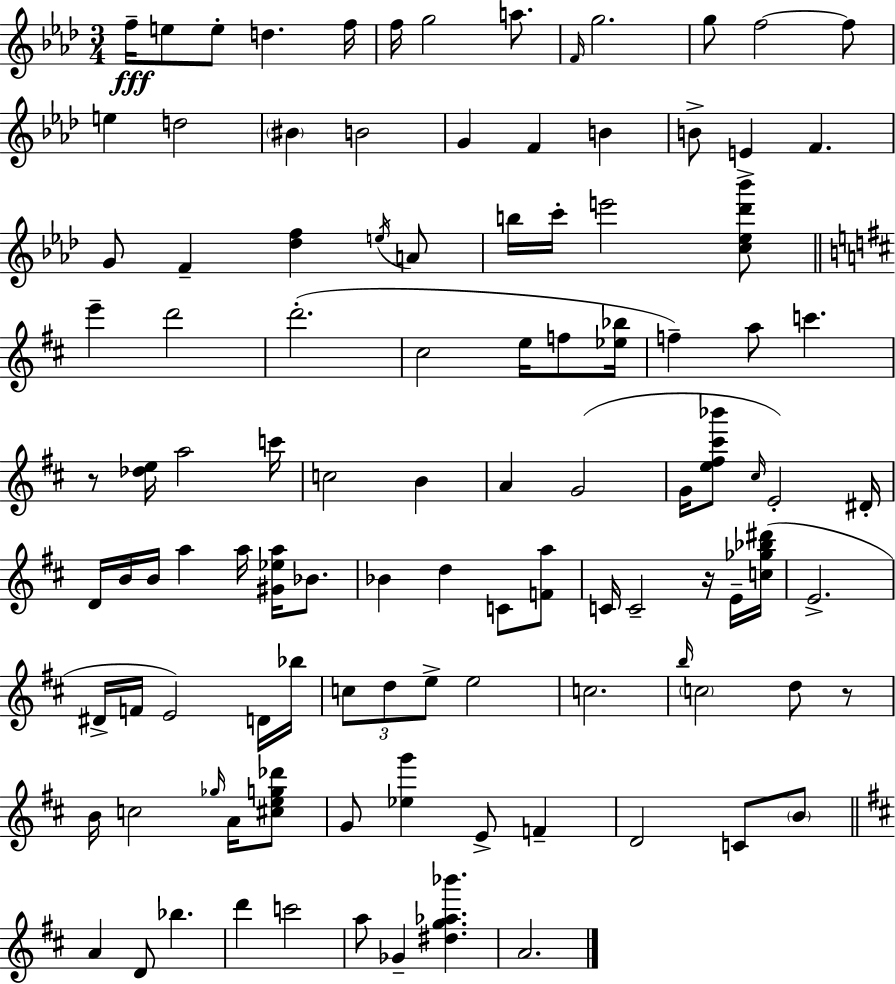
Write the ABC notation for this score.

X:1
T:
M:3/4
L:1/8
K:Fm
!fff!!tenuto!f/2 =e .=e =d3 f/2 | f/2 g4 =a3/2 | {F/2} g6 | g f4- f |
=e2 =d4 | ^B2 =B4 | G2 F2 =B2 | !accent!=B !accent!=E2 F3 |
G !tenuto!F2 [df]2 {/=e/2} =A | =b/2 .c'/2 =e'4 [c_ed'_b'] ||
K:D
!tenuto!e'2 d'4 | (.d'6 | c4 e/2 =f [_e_b]/2 | !tenuto!=f2) a =c'3 |
z [_de]/2 a4 =c'/2 | =c4 B2 | A2 (G4 | G/2 [efc'_b'] {c/2} .E4) .^D/2 |
D/2 B/2 B/2 a2 a/2 [^G_ea]/2 _B3/2 | _B2 d2 =C [=Fa] | =C/2 !tenuto!=C4 z/2 !tenuto!E/2 ([=c_g_b^d']/2 | !accent!E6 |
!accent!^D/2 =F/2 E4) =D/2 _b/2 | (3=c d !accent!e e4 | =c6 | {b/2} =c4 d z |
B/2 =c4 {_g/2} A/2 [^ce=g_d'] | G [_eg']2 !accent!=E !tenuto!=F2 | D4 =C B ||
K:Bm
A2 D _b3 | d'2 =c'4 | a !tenuto!_G2 [^d=g_a_b']3 | A6 |]